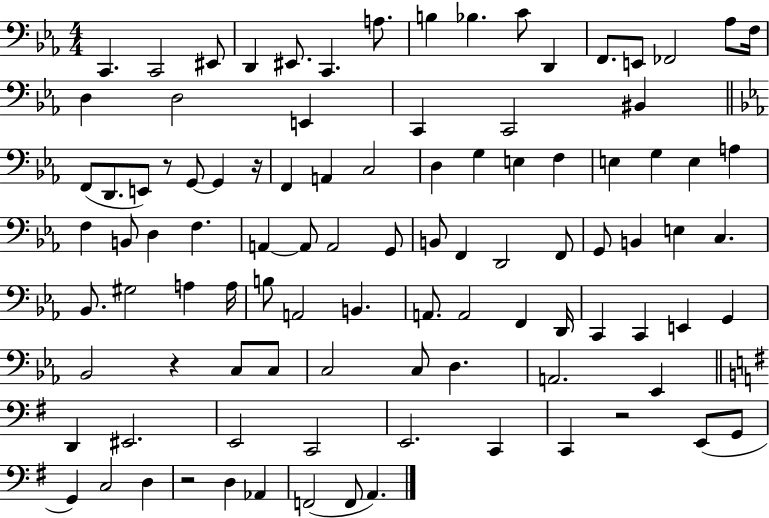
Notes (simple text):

C2/q. C2/h E#2/e D2/q E#2/e. C2/q. A3/e. B3/q Bb3/q. C4/e D2/q F2/e. E2/e Fb2/h Ab3/e F3/s D3/q D3/h E2/q C2/q C2/h B#2/q F2/e D2/e. E2/e R/e G2/e G2/q R/s F2/q A2/q C3/h D3/q G3/q E3/q F3/q E3/q G3/q E3/q A3/q F3/q B2/e D3/q F3/q. A2/q A2/e A2/h G2/e B2/e F2/q D2/h F2/e G2/e B2/q E3/q C3/q. Bb2/e. G#3/h A3/q A3/s B3/e A2/h B2/q. A2/e. A2/h F2/q D2/s C2/q C2/q E2/q G2/q Bb2/h R/q C3/e C3/e C3/h C3/e D3/q. A2/h. Eb2/q D2/q E#2/h. E2/h C2/h E2/h. C2/q C2/q R/h E2/e G2/e G2/q C3/h D3/q R/h D3/q Ab2/q F2/h F2/e A2/q.